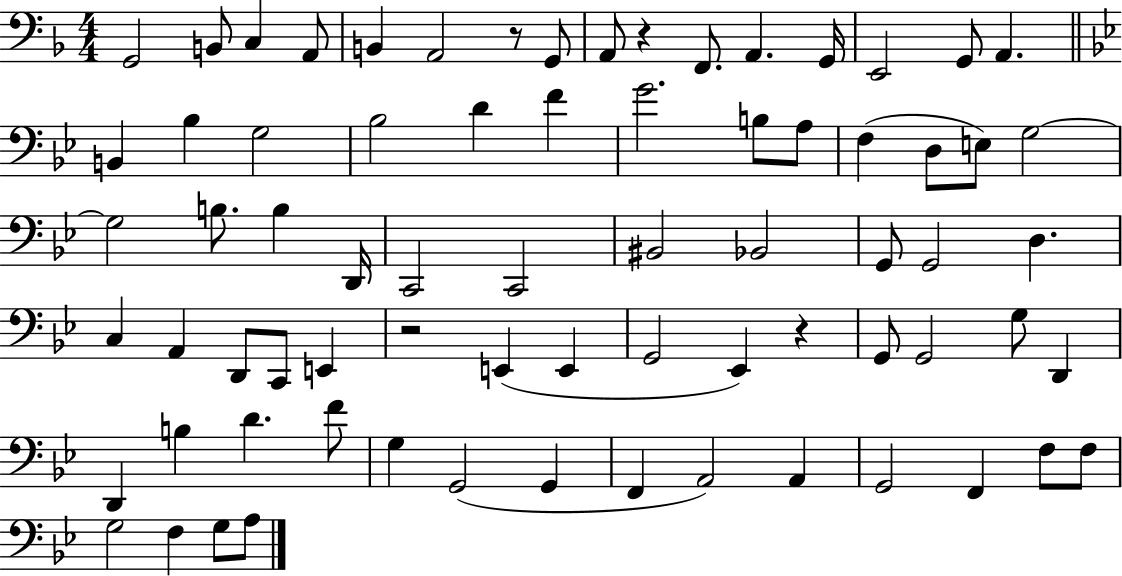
G2/h B2/e C3/q A2/e B2/q A2/h R/e G2/e A2/e R/q F2/e. A2/q. G2/s E2/h G2/e A2/q. B2/q Bb3/q G3/h Bb3/h D4/q F4/q G4/h. B3/e A3/e F3/q D3/e E3/e G3/h G3/h B3/e. B3/q D2/s C2/h C2/h B#2/h Bb2/h G2/e G2/h D3/q. C3/q A2/q D2/e C2/e E2/q R/h E2/q E2/q G2/h Eb2/q R/q G2/e G2/h G3/e D2/q D2/q B3/q D4/q. F4/e G3/q G2/h G2/q F2/q A2/h A2/q G2/h F2/q F3/e F3/e G3/h F3/q G3/e A3/e